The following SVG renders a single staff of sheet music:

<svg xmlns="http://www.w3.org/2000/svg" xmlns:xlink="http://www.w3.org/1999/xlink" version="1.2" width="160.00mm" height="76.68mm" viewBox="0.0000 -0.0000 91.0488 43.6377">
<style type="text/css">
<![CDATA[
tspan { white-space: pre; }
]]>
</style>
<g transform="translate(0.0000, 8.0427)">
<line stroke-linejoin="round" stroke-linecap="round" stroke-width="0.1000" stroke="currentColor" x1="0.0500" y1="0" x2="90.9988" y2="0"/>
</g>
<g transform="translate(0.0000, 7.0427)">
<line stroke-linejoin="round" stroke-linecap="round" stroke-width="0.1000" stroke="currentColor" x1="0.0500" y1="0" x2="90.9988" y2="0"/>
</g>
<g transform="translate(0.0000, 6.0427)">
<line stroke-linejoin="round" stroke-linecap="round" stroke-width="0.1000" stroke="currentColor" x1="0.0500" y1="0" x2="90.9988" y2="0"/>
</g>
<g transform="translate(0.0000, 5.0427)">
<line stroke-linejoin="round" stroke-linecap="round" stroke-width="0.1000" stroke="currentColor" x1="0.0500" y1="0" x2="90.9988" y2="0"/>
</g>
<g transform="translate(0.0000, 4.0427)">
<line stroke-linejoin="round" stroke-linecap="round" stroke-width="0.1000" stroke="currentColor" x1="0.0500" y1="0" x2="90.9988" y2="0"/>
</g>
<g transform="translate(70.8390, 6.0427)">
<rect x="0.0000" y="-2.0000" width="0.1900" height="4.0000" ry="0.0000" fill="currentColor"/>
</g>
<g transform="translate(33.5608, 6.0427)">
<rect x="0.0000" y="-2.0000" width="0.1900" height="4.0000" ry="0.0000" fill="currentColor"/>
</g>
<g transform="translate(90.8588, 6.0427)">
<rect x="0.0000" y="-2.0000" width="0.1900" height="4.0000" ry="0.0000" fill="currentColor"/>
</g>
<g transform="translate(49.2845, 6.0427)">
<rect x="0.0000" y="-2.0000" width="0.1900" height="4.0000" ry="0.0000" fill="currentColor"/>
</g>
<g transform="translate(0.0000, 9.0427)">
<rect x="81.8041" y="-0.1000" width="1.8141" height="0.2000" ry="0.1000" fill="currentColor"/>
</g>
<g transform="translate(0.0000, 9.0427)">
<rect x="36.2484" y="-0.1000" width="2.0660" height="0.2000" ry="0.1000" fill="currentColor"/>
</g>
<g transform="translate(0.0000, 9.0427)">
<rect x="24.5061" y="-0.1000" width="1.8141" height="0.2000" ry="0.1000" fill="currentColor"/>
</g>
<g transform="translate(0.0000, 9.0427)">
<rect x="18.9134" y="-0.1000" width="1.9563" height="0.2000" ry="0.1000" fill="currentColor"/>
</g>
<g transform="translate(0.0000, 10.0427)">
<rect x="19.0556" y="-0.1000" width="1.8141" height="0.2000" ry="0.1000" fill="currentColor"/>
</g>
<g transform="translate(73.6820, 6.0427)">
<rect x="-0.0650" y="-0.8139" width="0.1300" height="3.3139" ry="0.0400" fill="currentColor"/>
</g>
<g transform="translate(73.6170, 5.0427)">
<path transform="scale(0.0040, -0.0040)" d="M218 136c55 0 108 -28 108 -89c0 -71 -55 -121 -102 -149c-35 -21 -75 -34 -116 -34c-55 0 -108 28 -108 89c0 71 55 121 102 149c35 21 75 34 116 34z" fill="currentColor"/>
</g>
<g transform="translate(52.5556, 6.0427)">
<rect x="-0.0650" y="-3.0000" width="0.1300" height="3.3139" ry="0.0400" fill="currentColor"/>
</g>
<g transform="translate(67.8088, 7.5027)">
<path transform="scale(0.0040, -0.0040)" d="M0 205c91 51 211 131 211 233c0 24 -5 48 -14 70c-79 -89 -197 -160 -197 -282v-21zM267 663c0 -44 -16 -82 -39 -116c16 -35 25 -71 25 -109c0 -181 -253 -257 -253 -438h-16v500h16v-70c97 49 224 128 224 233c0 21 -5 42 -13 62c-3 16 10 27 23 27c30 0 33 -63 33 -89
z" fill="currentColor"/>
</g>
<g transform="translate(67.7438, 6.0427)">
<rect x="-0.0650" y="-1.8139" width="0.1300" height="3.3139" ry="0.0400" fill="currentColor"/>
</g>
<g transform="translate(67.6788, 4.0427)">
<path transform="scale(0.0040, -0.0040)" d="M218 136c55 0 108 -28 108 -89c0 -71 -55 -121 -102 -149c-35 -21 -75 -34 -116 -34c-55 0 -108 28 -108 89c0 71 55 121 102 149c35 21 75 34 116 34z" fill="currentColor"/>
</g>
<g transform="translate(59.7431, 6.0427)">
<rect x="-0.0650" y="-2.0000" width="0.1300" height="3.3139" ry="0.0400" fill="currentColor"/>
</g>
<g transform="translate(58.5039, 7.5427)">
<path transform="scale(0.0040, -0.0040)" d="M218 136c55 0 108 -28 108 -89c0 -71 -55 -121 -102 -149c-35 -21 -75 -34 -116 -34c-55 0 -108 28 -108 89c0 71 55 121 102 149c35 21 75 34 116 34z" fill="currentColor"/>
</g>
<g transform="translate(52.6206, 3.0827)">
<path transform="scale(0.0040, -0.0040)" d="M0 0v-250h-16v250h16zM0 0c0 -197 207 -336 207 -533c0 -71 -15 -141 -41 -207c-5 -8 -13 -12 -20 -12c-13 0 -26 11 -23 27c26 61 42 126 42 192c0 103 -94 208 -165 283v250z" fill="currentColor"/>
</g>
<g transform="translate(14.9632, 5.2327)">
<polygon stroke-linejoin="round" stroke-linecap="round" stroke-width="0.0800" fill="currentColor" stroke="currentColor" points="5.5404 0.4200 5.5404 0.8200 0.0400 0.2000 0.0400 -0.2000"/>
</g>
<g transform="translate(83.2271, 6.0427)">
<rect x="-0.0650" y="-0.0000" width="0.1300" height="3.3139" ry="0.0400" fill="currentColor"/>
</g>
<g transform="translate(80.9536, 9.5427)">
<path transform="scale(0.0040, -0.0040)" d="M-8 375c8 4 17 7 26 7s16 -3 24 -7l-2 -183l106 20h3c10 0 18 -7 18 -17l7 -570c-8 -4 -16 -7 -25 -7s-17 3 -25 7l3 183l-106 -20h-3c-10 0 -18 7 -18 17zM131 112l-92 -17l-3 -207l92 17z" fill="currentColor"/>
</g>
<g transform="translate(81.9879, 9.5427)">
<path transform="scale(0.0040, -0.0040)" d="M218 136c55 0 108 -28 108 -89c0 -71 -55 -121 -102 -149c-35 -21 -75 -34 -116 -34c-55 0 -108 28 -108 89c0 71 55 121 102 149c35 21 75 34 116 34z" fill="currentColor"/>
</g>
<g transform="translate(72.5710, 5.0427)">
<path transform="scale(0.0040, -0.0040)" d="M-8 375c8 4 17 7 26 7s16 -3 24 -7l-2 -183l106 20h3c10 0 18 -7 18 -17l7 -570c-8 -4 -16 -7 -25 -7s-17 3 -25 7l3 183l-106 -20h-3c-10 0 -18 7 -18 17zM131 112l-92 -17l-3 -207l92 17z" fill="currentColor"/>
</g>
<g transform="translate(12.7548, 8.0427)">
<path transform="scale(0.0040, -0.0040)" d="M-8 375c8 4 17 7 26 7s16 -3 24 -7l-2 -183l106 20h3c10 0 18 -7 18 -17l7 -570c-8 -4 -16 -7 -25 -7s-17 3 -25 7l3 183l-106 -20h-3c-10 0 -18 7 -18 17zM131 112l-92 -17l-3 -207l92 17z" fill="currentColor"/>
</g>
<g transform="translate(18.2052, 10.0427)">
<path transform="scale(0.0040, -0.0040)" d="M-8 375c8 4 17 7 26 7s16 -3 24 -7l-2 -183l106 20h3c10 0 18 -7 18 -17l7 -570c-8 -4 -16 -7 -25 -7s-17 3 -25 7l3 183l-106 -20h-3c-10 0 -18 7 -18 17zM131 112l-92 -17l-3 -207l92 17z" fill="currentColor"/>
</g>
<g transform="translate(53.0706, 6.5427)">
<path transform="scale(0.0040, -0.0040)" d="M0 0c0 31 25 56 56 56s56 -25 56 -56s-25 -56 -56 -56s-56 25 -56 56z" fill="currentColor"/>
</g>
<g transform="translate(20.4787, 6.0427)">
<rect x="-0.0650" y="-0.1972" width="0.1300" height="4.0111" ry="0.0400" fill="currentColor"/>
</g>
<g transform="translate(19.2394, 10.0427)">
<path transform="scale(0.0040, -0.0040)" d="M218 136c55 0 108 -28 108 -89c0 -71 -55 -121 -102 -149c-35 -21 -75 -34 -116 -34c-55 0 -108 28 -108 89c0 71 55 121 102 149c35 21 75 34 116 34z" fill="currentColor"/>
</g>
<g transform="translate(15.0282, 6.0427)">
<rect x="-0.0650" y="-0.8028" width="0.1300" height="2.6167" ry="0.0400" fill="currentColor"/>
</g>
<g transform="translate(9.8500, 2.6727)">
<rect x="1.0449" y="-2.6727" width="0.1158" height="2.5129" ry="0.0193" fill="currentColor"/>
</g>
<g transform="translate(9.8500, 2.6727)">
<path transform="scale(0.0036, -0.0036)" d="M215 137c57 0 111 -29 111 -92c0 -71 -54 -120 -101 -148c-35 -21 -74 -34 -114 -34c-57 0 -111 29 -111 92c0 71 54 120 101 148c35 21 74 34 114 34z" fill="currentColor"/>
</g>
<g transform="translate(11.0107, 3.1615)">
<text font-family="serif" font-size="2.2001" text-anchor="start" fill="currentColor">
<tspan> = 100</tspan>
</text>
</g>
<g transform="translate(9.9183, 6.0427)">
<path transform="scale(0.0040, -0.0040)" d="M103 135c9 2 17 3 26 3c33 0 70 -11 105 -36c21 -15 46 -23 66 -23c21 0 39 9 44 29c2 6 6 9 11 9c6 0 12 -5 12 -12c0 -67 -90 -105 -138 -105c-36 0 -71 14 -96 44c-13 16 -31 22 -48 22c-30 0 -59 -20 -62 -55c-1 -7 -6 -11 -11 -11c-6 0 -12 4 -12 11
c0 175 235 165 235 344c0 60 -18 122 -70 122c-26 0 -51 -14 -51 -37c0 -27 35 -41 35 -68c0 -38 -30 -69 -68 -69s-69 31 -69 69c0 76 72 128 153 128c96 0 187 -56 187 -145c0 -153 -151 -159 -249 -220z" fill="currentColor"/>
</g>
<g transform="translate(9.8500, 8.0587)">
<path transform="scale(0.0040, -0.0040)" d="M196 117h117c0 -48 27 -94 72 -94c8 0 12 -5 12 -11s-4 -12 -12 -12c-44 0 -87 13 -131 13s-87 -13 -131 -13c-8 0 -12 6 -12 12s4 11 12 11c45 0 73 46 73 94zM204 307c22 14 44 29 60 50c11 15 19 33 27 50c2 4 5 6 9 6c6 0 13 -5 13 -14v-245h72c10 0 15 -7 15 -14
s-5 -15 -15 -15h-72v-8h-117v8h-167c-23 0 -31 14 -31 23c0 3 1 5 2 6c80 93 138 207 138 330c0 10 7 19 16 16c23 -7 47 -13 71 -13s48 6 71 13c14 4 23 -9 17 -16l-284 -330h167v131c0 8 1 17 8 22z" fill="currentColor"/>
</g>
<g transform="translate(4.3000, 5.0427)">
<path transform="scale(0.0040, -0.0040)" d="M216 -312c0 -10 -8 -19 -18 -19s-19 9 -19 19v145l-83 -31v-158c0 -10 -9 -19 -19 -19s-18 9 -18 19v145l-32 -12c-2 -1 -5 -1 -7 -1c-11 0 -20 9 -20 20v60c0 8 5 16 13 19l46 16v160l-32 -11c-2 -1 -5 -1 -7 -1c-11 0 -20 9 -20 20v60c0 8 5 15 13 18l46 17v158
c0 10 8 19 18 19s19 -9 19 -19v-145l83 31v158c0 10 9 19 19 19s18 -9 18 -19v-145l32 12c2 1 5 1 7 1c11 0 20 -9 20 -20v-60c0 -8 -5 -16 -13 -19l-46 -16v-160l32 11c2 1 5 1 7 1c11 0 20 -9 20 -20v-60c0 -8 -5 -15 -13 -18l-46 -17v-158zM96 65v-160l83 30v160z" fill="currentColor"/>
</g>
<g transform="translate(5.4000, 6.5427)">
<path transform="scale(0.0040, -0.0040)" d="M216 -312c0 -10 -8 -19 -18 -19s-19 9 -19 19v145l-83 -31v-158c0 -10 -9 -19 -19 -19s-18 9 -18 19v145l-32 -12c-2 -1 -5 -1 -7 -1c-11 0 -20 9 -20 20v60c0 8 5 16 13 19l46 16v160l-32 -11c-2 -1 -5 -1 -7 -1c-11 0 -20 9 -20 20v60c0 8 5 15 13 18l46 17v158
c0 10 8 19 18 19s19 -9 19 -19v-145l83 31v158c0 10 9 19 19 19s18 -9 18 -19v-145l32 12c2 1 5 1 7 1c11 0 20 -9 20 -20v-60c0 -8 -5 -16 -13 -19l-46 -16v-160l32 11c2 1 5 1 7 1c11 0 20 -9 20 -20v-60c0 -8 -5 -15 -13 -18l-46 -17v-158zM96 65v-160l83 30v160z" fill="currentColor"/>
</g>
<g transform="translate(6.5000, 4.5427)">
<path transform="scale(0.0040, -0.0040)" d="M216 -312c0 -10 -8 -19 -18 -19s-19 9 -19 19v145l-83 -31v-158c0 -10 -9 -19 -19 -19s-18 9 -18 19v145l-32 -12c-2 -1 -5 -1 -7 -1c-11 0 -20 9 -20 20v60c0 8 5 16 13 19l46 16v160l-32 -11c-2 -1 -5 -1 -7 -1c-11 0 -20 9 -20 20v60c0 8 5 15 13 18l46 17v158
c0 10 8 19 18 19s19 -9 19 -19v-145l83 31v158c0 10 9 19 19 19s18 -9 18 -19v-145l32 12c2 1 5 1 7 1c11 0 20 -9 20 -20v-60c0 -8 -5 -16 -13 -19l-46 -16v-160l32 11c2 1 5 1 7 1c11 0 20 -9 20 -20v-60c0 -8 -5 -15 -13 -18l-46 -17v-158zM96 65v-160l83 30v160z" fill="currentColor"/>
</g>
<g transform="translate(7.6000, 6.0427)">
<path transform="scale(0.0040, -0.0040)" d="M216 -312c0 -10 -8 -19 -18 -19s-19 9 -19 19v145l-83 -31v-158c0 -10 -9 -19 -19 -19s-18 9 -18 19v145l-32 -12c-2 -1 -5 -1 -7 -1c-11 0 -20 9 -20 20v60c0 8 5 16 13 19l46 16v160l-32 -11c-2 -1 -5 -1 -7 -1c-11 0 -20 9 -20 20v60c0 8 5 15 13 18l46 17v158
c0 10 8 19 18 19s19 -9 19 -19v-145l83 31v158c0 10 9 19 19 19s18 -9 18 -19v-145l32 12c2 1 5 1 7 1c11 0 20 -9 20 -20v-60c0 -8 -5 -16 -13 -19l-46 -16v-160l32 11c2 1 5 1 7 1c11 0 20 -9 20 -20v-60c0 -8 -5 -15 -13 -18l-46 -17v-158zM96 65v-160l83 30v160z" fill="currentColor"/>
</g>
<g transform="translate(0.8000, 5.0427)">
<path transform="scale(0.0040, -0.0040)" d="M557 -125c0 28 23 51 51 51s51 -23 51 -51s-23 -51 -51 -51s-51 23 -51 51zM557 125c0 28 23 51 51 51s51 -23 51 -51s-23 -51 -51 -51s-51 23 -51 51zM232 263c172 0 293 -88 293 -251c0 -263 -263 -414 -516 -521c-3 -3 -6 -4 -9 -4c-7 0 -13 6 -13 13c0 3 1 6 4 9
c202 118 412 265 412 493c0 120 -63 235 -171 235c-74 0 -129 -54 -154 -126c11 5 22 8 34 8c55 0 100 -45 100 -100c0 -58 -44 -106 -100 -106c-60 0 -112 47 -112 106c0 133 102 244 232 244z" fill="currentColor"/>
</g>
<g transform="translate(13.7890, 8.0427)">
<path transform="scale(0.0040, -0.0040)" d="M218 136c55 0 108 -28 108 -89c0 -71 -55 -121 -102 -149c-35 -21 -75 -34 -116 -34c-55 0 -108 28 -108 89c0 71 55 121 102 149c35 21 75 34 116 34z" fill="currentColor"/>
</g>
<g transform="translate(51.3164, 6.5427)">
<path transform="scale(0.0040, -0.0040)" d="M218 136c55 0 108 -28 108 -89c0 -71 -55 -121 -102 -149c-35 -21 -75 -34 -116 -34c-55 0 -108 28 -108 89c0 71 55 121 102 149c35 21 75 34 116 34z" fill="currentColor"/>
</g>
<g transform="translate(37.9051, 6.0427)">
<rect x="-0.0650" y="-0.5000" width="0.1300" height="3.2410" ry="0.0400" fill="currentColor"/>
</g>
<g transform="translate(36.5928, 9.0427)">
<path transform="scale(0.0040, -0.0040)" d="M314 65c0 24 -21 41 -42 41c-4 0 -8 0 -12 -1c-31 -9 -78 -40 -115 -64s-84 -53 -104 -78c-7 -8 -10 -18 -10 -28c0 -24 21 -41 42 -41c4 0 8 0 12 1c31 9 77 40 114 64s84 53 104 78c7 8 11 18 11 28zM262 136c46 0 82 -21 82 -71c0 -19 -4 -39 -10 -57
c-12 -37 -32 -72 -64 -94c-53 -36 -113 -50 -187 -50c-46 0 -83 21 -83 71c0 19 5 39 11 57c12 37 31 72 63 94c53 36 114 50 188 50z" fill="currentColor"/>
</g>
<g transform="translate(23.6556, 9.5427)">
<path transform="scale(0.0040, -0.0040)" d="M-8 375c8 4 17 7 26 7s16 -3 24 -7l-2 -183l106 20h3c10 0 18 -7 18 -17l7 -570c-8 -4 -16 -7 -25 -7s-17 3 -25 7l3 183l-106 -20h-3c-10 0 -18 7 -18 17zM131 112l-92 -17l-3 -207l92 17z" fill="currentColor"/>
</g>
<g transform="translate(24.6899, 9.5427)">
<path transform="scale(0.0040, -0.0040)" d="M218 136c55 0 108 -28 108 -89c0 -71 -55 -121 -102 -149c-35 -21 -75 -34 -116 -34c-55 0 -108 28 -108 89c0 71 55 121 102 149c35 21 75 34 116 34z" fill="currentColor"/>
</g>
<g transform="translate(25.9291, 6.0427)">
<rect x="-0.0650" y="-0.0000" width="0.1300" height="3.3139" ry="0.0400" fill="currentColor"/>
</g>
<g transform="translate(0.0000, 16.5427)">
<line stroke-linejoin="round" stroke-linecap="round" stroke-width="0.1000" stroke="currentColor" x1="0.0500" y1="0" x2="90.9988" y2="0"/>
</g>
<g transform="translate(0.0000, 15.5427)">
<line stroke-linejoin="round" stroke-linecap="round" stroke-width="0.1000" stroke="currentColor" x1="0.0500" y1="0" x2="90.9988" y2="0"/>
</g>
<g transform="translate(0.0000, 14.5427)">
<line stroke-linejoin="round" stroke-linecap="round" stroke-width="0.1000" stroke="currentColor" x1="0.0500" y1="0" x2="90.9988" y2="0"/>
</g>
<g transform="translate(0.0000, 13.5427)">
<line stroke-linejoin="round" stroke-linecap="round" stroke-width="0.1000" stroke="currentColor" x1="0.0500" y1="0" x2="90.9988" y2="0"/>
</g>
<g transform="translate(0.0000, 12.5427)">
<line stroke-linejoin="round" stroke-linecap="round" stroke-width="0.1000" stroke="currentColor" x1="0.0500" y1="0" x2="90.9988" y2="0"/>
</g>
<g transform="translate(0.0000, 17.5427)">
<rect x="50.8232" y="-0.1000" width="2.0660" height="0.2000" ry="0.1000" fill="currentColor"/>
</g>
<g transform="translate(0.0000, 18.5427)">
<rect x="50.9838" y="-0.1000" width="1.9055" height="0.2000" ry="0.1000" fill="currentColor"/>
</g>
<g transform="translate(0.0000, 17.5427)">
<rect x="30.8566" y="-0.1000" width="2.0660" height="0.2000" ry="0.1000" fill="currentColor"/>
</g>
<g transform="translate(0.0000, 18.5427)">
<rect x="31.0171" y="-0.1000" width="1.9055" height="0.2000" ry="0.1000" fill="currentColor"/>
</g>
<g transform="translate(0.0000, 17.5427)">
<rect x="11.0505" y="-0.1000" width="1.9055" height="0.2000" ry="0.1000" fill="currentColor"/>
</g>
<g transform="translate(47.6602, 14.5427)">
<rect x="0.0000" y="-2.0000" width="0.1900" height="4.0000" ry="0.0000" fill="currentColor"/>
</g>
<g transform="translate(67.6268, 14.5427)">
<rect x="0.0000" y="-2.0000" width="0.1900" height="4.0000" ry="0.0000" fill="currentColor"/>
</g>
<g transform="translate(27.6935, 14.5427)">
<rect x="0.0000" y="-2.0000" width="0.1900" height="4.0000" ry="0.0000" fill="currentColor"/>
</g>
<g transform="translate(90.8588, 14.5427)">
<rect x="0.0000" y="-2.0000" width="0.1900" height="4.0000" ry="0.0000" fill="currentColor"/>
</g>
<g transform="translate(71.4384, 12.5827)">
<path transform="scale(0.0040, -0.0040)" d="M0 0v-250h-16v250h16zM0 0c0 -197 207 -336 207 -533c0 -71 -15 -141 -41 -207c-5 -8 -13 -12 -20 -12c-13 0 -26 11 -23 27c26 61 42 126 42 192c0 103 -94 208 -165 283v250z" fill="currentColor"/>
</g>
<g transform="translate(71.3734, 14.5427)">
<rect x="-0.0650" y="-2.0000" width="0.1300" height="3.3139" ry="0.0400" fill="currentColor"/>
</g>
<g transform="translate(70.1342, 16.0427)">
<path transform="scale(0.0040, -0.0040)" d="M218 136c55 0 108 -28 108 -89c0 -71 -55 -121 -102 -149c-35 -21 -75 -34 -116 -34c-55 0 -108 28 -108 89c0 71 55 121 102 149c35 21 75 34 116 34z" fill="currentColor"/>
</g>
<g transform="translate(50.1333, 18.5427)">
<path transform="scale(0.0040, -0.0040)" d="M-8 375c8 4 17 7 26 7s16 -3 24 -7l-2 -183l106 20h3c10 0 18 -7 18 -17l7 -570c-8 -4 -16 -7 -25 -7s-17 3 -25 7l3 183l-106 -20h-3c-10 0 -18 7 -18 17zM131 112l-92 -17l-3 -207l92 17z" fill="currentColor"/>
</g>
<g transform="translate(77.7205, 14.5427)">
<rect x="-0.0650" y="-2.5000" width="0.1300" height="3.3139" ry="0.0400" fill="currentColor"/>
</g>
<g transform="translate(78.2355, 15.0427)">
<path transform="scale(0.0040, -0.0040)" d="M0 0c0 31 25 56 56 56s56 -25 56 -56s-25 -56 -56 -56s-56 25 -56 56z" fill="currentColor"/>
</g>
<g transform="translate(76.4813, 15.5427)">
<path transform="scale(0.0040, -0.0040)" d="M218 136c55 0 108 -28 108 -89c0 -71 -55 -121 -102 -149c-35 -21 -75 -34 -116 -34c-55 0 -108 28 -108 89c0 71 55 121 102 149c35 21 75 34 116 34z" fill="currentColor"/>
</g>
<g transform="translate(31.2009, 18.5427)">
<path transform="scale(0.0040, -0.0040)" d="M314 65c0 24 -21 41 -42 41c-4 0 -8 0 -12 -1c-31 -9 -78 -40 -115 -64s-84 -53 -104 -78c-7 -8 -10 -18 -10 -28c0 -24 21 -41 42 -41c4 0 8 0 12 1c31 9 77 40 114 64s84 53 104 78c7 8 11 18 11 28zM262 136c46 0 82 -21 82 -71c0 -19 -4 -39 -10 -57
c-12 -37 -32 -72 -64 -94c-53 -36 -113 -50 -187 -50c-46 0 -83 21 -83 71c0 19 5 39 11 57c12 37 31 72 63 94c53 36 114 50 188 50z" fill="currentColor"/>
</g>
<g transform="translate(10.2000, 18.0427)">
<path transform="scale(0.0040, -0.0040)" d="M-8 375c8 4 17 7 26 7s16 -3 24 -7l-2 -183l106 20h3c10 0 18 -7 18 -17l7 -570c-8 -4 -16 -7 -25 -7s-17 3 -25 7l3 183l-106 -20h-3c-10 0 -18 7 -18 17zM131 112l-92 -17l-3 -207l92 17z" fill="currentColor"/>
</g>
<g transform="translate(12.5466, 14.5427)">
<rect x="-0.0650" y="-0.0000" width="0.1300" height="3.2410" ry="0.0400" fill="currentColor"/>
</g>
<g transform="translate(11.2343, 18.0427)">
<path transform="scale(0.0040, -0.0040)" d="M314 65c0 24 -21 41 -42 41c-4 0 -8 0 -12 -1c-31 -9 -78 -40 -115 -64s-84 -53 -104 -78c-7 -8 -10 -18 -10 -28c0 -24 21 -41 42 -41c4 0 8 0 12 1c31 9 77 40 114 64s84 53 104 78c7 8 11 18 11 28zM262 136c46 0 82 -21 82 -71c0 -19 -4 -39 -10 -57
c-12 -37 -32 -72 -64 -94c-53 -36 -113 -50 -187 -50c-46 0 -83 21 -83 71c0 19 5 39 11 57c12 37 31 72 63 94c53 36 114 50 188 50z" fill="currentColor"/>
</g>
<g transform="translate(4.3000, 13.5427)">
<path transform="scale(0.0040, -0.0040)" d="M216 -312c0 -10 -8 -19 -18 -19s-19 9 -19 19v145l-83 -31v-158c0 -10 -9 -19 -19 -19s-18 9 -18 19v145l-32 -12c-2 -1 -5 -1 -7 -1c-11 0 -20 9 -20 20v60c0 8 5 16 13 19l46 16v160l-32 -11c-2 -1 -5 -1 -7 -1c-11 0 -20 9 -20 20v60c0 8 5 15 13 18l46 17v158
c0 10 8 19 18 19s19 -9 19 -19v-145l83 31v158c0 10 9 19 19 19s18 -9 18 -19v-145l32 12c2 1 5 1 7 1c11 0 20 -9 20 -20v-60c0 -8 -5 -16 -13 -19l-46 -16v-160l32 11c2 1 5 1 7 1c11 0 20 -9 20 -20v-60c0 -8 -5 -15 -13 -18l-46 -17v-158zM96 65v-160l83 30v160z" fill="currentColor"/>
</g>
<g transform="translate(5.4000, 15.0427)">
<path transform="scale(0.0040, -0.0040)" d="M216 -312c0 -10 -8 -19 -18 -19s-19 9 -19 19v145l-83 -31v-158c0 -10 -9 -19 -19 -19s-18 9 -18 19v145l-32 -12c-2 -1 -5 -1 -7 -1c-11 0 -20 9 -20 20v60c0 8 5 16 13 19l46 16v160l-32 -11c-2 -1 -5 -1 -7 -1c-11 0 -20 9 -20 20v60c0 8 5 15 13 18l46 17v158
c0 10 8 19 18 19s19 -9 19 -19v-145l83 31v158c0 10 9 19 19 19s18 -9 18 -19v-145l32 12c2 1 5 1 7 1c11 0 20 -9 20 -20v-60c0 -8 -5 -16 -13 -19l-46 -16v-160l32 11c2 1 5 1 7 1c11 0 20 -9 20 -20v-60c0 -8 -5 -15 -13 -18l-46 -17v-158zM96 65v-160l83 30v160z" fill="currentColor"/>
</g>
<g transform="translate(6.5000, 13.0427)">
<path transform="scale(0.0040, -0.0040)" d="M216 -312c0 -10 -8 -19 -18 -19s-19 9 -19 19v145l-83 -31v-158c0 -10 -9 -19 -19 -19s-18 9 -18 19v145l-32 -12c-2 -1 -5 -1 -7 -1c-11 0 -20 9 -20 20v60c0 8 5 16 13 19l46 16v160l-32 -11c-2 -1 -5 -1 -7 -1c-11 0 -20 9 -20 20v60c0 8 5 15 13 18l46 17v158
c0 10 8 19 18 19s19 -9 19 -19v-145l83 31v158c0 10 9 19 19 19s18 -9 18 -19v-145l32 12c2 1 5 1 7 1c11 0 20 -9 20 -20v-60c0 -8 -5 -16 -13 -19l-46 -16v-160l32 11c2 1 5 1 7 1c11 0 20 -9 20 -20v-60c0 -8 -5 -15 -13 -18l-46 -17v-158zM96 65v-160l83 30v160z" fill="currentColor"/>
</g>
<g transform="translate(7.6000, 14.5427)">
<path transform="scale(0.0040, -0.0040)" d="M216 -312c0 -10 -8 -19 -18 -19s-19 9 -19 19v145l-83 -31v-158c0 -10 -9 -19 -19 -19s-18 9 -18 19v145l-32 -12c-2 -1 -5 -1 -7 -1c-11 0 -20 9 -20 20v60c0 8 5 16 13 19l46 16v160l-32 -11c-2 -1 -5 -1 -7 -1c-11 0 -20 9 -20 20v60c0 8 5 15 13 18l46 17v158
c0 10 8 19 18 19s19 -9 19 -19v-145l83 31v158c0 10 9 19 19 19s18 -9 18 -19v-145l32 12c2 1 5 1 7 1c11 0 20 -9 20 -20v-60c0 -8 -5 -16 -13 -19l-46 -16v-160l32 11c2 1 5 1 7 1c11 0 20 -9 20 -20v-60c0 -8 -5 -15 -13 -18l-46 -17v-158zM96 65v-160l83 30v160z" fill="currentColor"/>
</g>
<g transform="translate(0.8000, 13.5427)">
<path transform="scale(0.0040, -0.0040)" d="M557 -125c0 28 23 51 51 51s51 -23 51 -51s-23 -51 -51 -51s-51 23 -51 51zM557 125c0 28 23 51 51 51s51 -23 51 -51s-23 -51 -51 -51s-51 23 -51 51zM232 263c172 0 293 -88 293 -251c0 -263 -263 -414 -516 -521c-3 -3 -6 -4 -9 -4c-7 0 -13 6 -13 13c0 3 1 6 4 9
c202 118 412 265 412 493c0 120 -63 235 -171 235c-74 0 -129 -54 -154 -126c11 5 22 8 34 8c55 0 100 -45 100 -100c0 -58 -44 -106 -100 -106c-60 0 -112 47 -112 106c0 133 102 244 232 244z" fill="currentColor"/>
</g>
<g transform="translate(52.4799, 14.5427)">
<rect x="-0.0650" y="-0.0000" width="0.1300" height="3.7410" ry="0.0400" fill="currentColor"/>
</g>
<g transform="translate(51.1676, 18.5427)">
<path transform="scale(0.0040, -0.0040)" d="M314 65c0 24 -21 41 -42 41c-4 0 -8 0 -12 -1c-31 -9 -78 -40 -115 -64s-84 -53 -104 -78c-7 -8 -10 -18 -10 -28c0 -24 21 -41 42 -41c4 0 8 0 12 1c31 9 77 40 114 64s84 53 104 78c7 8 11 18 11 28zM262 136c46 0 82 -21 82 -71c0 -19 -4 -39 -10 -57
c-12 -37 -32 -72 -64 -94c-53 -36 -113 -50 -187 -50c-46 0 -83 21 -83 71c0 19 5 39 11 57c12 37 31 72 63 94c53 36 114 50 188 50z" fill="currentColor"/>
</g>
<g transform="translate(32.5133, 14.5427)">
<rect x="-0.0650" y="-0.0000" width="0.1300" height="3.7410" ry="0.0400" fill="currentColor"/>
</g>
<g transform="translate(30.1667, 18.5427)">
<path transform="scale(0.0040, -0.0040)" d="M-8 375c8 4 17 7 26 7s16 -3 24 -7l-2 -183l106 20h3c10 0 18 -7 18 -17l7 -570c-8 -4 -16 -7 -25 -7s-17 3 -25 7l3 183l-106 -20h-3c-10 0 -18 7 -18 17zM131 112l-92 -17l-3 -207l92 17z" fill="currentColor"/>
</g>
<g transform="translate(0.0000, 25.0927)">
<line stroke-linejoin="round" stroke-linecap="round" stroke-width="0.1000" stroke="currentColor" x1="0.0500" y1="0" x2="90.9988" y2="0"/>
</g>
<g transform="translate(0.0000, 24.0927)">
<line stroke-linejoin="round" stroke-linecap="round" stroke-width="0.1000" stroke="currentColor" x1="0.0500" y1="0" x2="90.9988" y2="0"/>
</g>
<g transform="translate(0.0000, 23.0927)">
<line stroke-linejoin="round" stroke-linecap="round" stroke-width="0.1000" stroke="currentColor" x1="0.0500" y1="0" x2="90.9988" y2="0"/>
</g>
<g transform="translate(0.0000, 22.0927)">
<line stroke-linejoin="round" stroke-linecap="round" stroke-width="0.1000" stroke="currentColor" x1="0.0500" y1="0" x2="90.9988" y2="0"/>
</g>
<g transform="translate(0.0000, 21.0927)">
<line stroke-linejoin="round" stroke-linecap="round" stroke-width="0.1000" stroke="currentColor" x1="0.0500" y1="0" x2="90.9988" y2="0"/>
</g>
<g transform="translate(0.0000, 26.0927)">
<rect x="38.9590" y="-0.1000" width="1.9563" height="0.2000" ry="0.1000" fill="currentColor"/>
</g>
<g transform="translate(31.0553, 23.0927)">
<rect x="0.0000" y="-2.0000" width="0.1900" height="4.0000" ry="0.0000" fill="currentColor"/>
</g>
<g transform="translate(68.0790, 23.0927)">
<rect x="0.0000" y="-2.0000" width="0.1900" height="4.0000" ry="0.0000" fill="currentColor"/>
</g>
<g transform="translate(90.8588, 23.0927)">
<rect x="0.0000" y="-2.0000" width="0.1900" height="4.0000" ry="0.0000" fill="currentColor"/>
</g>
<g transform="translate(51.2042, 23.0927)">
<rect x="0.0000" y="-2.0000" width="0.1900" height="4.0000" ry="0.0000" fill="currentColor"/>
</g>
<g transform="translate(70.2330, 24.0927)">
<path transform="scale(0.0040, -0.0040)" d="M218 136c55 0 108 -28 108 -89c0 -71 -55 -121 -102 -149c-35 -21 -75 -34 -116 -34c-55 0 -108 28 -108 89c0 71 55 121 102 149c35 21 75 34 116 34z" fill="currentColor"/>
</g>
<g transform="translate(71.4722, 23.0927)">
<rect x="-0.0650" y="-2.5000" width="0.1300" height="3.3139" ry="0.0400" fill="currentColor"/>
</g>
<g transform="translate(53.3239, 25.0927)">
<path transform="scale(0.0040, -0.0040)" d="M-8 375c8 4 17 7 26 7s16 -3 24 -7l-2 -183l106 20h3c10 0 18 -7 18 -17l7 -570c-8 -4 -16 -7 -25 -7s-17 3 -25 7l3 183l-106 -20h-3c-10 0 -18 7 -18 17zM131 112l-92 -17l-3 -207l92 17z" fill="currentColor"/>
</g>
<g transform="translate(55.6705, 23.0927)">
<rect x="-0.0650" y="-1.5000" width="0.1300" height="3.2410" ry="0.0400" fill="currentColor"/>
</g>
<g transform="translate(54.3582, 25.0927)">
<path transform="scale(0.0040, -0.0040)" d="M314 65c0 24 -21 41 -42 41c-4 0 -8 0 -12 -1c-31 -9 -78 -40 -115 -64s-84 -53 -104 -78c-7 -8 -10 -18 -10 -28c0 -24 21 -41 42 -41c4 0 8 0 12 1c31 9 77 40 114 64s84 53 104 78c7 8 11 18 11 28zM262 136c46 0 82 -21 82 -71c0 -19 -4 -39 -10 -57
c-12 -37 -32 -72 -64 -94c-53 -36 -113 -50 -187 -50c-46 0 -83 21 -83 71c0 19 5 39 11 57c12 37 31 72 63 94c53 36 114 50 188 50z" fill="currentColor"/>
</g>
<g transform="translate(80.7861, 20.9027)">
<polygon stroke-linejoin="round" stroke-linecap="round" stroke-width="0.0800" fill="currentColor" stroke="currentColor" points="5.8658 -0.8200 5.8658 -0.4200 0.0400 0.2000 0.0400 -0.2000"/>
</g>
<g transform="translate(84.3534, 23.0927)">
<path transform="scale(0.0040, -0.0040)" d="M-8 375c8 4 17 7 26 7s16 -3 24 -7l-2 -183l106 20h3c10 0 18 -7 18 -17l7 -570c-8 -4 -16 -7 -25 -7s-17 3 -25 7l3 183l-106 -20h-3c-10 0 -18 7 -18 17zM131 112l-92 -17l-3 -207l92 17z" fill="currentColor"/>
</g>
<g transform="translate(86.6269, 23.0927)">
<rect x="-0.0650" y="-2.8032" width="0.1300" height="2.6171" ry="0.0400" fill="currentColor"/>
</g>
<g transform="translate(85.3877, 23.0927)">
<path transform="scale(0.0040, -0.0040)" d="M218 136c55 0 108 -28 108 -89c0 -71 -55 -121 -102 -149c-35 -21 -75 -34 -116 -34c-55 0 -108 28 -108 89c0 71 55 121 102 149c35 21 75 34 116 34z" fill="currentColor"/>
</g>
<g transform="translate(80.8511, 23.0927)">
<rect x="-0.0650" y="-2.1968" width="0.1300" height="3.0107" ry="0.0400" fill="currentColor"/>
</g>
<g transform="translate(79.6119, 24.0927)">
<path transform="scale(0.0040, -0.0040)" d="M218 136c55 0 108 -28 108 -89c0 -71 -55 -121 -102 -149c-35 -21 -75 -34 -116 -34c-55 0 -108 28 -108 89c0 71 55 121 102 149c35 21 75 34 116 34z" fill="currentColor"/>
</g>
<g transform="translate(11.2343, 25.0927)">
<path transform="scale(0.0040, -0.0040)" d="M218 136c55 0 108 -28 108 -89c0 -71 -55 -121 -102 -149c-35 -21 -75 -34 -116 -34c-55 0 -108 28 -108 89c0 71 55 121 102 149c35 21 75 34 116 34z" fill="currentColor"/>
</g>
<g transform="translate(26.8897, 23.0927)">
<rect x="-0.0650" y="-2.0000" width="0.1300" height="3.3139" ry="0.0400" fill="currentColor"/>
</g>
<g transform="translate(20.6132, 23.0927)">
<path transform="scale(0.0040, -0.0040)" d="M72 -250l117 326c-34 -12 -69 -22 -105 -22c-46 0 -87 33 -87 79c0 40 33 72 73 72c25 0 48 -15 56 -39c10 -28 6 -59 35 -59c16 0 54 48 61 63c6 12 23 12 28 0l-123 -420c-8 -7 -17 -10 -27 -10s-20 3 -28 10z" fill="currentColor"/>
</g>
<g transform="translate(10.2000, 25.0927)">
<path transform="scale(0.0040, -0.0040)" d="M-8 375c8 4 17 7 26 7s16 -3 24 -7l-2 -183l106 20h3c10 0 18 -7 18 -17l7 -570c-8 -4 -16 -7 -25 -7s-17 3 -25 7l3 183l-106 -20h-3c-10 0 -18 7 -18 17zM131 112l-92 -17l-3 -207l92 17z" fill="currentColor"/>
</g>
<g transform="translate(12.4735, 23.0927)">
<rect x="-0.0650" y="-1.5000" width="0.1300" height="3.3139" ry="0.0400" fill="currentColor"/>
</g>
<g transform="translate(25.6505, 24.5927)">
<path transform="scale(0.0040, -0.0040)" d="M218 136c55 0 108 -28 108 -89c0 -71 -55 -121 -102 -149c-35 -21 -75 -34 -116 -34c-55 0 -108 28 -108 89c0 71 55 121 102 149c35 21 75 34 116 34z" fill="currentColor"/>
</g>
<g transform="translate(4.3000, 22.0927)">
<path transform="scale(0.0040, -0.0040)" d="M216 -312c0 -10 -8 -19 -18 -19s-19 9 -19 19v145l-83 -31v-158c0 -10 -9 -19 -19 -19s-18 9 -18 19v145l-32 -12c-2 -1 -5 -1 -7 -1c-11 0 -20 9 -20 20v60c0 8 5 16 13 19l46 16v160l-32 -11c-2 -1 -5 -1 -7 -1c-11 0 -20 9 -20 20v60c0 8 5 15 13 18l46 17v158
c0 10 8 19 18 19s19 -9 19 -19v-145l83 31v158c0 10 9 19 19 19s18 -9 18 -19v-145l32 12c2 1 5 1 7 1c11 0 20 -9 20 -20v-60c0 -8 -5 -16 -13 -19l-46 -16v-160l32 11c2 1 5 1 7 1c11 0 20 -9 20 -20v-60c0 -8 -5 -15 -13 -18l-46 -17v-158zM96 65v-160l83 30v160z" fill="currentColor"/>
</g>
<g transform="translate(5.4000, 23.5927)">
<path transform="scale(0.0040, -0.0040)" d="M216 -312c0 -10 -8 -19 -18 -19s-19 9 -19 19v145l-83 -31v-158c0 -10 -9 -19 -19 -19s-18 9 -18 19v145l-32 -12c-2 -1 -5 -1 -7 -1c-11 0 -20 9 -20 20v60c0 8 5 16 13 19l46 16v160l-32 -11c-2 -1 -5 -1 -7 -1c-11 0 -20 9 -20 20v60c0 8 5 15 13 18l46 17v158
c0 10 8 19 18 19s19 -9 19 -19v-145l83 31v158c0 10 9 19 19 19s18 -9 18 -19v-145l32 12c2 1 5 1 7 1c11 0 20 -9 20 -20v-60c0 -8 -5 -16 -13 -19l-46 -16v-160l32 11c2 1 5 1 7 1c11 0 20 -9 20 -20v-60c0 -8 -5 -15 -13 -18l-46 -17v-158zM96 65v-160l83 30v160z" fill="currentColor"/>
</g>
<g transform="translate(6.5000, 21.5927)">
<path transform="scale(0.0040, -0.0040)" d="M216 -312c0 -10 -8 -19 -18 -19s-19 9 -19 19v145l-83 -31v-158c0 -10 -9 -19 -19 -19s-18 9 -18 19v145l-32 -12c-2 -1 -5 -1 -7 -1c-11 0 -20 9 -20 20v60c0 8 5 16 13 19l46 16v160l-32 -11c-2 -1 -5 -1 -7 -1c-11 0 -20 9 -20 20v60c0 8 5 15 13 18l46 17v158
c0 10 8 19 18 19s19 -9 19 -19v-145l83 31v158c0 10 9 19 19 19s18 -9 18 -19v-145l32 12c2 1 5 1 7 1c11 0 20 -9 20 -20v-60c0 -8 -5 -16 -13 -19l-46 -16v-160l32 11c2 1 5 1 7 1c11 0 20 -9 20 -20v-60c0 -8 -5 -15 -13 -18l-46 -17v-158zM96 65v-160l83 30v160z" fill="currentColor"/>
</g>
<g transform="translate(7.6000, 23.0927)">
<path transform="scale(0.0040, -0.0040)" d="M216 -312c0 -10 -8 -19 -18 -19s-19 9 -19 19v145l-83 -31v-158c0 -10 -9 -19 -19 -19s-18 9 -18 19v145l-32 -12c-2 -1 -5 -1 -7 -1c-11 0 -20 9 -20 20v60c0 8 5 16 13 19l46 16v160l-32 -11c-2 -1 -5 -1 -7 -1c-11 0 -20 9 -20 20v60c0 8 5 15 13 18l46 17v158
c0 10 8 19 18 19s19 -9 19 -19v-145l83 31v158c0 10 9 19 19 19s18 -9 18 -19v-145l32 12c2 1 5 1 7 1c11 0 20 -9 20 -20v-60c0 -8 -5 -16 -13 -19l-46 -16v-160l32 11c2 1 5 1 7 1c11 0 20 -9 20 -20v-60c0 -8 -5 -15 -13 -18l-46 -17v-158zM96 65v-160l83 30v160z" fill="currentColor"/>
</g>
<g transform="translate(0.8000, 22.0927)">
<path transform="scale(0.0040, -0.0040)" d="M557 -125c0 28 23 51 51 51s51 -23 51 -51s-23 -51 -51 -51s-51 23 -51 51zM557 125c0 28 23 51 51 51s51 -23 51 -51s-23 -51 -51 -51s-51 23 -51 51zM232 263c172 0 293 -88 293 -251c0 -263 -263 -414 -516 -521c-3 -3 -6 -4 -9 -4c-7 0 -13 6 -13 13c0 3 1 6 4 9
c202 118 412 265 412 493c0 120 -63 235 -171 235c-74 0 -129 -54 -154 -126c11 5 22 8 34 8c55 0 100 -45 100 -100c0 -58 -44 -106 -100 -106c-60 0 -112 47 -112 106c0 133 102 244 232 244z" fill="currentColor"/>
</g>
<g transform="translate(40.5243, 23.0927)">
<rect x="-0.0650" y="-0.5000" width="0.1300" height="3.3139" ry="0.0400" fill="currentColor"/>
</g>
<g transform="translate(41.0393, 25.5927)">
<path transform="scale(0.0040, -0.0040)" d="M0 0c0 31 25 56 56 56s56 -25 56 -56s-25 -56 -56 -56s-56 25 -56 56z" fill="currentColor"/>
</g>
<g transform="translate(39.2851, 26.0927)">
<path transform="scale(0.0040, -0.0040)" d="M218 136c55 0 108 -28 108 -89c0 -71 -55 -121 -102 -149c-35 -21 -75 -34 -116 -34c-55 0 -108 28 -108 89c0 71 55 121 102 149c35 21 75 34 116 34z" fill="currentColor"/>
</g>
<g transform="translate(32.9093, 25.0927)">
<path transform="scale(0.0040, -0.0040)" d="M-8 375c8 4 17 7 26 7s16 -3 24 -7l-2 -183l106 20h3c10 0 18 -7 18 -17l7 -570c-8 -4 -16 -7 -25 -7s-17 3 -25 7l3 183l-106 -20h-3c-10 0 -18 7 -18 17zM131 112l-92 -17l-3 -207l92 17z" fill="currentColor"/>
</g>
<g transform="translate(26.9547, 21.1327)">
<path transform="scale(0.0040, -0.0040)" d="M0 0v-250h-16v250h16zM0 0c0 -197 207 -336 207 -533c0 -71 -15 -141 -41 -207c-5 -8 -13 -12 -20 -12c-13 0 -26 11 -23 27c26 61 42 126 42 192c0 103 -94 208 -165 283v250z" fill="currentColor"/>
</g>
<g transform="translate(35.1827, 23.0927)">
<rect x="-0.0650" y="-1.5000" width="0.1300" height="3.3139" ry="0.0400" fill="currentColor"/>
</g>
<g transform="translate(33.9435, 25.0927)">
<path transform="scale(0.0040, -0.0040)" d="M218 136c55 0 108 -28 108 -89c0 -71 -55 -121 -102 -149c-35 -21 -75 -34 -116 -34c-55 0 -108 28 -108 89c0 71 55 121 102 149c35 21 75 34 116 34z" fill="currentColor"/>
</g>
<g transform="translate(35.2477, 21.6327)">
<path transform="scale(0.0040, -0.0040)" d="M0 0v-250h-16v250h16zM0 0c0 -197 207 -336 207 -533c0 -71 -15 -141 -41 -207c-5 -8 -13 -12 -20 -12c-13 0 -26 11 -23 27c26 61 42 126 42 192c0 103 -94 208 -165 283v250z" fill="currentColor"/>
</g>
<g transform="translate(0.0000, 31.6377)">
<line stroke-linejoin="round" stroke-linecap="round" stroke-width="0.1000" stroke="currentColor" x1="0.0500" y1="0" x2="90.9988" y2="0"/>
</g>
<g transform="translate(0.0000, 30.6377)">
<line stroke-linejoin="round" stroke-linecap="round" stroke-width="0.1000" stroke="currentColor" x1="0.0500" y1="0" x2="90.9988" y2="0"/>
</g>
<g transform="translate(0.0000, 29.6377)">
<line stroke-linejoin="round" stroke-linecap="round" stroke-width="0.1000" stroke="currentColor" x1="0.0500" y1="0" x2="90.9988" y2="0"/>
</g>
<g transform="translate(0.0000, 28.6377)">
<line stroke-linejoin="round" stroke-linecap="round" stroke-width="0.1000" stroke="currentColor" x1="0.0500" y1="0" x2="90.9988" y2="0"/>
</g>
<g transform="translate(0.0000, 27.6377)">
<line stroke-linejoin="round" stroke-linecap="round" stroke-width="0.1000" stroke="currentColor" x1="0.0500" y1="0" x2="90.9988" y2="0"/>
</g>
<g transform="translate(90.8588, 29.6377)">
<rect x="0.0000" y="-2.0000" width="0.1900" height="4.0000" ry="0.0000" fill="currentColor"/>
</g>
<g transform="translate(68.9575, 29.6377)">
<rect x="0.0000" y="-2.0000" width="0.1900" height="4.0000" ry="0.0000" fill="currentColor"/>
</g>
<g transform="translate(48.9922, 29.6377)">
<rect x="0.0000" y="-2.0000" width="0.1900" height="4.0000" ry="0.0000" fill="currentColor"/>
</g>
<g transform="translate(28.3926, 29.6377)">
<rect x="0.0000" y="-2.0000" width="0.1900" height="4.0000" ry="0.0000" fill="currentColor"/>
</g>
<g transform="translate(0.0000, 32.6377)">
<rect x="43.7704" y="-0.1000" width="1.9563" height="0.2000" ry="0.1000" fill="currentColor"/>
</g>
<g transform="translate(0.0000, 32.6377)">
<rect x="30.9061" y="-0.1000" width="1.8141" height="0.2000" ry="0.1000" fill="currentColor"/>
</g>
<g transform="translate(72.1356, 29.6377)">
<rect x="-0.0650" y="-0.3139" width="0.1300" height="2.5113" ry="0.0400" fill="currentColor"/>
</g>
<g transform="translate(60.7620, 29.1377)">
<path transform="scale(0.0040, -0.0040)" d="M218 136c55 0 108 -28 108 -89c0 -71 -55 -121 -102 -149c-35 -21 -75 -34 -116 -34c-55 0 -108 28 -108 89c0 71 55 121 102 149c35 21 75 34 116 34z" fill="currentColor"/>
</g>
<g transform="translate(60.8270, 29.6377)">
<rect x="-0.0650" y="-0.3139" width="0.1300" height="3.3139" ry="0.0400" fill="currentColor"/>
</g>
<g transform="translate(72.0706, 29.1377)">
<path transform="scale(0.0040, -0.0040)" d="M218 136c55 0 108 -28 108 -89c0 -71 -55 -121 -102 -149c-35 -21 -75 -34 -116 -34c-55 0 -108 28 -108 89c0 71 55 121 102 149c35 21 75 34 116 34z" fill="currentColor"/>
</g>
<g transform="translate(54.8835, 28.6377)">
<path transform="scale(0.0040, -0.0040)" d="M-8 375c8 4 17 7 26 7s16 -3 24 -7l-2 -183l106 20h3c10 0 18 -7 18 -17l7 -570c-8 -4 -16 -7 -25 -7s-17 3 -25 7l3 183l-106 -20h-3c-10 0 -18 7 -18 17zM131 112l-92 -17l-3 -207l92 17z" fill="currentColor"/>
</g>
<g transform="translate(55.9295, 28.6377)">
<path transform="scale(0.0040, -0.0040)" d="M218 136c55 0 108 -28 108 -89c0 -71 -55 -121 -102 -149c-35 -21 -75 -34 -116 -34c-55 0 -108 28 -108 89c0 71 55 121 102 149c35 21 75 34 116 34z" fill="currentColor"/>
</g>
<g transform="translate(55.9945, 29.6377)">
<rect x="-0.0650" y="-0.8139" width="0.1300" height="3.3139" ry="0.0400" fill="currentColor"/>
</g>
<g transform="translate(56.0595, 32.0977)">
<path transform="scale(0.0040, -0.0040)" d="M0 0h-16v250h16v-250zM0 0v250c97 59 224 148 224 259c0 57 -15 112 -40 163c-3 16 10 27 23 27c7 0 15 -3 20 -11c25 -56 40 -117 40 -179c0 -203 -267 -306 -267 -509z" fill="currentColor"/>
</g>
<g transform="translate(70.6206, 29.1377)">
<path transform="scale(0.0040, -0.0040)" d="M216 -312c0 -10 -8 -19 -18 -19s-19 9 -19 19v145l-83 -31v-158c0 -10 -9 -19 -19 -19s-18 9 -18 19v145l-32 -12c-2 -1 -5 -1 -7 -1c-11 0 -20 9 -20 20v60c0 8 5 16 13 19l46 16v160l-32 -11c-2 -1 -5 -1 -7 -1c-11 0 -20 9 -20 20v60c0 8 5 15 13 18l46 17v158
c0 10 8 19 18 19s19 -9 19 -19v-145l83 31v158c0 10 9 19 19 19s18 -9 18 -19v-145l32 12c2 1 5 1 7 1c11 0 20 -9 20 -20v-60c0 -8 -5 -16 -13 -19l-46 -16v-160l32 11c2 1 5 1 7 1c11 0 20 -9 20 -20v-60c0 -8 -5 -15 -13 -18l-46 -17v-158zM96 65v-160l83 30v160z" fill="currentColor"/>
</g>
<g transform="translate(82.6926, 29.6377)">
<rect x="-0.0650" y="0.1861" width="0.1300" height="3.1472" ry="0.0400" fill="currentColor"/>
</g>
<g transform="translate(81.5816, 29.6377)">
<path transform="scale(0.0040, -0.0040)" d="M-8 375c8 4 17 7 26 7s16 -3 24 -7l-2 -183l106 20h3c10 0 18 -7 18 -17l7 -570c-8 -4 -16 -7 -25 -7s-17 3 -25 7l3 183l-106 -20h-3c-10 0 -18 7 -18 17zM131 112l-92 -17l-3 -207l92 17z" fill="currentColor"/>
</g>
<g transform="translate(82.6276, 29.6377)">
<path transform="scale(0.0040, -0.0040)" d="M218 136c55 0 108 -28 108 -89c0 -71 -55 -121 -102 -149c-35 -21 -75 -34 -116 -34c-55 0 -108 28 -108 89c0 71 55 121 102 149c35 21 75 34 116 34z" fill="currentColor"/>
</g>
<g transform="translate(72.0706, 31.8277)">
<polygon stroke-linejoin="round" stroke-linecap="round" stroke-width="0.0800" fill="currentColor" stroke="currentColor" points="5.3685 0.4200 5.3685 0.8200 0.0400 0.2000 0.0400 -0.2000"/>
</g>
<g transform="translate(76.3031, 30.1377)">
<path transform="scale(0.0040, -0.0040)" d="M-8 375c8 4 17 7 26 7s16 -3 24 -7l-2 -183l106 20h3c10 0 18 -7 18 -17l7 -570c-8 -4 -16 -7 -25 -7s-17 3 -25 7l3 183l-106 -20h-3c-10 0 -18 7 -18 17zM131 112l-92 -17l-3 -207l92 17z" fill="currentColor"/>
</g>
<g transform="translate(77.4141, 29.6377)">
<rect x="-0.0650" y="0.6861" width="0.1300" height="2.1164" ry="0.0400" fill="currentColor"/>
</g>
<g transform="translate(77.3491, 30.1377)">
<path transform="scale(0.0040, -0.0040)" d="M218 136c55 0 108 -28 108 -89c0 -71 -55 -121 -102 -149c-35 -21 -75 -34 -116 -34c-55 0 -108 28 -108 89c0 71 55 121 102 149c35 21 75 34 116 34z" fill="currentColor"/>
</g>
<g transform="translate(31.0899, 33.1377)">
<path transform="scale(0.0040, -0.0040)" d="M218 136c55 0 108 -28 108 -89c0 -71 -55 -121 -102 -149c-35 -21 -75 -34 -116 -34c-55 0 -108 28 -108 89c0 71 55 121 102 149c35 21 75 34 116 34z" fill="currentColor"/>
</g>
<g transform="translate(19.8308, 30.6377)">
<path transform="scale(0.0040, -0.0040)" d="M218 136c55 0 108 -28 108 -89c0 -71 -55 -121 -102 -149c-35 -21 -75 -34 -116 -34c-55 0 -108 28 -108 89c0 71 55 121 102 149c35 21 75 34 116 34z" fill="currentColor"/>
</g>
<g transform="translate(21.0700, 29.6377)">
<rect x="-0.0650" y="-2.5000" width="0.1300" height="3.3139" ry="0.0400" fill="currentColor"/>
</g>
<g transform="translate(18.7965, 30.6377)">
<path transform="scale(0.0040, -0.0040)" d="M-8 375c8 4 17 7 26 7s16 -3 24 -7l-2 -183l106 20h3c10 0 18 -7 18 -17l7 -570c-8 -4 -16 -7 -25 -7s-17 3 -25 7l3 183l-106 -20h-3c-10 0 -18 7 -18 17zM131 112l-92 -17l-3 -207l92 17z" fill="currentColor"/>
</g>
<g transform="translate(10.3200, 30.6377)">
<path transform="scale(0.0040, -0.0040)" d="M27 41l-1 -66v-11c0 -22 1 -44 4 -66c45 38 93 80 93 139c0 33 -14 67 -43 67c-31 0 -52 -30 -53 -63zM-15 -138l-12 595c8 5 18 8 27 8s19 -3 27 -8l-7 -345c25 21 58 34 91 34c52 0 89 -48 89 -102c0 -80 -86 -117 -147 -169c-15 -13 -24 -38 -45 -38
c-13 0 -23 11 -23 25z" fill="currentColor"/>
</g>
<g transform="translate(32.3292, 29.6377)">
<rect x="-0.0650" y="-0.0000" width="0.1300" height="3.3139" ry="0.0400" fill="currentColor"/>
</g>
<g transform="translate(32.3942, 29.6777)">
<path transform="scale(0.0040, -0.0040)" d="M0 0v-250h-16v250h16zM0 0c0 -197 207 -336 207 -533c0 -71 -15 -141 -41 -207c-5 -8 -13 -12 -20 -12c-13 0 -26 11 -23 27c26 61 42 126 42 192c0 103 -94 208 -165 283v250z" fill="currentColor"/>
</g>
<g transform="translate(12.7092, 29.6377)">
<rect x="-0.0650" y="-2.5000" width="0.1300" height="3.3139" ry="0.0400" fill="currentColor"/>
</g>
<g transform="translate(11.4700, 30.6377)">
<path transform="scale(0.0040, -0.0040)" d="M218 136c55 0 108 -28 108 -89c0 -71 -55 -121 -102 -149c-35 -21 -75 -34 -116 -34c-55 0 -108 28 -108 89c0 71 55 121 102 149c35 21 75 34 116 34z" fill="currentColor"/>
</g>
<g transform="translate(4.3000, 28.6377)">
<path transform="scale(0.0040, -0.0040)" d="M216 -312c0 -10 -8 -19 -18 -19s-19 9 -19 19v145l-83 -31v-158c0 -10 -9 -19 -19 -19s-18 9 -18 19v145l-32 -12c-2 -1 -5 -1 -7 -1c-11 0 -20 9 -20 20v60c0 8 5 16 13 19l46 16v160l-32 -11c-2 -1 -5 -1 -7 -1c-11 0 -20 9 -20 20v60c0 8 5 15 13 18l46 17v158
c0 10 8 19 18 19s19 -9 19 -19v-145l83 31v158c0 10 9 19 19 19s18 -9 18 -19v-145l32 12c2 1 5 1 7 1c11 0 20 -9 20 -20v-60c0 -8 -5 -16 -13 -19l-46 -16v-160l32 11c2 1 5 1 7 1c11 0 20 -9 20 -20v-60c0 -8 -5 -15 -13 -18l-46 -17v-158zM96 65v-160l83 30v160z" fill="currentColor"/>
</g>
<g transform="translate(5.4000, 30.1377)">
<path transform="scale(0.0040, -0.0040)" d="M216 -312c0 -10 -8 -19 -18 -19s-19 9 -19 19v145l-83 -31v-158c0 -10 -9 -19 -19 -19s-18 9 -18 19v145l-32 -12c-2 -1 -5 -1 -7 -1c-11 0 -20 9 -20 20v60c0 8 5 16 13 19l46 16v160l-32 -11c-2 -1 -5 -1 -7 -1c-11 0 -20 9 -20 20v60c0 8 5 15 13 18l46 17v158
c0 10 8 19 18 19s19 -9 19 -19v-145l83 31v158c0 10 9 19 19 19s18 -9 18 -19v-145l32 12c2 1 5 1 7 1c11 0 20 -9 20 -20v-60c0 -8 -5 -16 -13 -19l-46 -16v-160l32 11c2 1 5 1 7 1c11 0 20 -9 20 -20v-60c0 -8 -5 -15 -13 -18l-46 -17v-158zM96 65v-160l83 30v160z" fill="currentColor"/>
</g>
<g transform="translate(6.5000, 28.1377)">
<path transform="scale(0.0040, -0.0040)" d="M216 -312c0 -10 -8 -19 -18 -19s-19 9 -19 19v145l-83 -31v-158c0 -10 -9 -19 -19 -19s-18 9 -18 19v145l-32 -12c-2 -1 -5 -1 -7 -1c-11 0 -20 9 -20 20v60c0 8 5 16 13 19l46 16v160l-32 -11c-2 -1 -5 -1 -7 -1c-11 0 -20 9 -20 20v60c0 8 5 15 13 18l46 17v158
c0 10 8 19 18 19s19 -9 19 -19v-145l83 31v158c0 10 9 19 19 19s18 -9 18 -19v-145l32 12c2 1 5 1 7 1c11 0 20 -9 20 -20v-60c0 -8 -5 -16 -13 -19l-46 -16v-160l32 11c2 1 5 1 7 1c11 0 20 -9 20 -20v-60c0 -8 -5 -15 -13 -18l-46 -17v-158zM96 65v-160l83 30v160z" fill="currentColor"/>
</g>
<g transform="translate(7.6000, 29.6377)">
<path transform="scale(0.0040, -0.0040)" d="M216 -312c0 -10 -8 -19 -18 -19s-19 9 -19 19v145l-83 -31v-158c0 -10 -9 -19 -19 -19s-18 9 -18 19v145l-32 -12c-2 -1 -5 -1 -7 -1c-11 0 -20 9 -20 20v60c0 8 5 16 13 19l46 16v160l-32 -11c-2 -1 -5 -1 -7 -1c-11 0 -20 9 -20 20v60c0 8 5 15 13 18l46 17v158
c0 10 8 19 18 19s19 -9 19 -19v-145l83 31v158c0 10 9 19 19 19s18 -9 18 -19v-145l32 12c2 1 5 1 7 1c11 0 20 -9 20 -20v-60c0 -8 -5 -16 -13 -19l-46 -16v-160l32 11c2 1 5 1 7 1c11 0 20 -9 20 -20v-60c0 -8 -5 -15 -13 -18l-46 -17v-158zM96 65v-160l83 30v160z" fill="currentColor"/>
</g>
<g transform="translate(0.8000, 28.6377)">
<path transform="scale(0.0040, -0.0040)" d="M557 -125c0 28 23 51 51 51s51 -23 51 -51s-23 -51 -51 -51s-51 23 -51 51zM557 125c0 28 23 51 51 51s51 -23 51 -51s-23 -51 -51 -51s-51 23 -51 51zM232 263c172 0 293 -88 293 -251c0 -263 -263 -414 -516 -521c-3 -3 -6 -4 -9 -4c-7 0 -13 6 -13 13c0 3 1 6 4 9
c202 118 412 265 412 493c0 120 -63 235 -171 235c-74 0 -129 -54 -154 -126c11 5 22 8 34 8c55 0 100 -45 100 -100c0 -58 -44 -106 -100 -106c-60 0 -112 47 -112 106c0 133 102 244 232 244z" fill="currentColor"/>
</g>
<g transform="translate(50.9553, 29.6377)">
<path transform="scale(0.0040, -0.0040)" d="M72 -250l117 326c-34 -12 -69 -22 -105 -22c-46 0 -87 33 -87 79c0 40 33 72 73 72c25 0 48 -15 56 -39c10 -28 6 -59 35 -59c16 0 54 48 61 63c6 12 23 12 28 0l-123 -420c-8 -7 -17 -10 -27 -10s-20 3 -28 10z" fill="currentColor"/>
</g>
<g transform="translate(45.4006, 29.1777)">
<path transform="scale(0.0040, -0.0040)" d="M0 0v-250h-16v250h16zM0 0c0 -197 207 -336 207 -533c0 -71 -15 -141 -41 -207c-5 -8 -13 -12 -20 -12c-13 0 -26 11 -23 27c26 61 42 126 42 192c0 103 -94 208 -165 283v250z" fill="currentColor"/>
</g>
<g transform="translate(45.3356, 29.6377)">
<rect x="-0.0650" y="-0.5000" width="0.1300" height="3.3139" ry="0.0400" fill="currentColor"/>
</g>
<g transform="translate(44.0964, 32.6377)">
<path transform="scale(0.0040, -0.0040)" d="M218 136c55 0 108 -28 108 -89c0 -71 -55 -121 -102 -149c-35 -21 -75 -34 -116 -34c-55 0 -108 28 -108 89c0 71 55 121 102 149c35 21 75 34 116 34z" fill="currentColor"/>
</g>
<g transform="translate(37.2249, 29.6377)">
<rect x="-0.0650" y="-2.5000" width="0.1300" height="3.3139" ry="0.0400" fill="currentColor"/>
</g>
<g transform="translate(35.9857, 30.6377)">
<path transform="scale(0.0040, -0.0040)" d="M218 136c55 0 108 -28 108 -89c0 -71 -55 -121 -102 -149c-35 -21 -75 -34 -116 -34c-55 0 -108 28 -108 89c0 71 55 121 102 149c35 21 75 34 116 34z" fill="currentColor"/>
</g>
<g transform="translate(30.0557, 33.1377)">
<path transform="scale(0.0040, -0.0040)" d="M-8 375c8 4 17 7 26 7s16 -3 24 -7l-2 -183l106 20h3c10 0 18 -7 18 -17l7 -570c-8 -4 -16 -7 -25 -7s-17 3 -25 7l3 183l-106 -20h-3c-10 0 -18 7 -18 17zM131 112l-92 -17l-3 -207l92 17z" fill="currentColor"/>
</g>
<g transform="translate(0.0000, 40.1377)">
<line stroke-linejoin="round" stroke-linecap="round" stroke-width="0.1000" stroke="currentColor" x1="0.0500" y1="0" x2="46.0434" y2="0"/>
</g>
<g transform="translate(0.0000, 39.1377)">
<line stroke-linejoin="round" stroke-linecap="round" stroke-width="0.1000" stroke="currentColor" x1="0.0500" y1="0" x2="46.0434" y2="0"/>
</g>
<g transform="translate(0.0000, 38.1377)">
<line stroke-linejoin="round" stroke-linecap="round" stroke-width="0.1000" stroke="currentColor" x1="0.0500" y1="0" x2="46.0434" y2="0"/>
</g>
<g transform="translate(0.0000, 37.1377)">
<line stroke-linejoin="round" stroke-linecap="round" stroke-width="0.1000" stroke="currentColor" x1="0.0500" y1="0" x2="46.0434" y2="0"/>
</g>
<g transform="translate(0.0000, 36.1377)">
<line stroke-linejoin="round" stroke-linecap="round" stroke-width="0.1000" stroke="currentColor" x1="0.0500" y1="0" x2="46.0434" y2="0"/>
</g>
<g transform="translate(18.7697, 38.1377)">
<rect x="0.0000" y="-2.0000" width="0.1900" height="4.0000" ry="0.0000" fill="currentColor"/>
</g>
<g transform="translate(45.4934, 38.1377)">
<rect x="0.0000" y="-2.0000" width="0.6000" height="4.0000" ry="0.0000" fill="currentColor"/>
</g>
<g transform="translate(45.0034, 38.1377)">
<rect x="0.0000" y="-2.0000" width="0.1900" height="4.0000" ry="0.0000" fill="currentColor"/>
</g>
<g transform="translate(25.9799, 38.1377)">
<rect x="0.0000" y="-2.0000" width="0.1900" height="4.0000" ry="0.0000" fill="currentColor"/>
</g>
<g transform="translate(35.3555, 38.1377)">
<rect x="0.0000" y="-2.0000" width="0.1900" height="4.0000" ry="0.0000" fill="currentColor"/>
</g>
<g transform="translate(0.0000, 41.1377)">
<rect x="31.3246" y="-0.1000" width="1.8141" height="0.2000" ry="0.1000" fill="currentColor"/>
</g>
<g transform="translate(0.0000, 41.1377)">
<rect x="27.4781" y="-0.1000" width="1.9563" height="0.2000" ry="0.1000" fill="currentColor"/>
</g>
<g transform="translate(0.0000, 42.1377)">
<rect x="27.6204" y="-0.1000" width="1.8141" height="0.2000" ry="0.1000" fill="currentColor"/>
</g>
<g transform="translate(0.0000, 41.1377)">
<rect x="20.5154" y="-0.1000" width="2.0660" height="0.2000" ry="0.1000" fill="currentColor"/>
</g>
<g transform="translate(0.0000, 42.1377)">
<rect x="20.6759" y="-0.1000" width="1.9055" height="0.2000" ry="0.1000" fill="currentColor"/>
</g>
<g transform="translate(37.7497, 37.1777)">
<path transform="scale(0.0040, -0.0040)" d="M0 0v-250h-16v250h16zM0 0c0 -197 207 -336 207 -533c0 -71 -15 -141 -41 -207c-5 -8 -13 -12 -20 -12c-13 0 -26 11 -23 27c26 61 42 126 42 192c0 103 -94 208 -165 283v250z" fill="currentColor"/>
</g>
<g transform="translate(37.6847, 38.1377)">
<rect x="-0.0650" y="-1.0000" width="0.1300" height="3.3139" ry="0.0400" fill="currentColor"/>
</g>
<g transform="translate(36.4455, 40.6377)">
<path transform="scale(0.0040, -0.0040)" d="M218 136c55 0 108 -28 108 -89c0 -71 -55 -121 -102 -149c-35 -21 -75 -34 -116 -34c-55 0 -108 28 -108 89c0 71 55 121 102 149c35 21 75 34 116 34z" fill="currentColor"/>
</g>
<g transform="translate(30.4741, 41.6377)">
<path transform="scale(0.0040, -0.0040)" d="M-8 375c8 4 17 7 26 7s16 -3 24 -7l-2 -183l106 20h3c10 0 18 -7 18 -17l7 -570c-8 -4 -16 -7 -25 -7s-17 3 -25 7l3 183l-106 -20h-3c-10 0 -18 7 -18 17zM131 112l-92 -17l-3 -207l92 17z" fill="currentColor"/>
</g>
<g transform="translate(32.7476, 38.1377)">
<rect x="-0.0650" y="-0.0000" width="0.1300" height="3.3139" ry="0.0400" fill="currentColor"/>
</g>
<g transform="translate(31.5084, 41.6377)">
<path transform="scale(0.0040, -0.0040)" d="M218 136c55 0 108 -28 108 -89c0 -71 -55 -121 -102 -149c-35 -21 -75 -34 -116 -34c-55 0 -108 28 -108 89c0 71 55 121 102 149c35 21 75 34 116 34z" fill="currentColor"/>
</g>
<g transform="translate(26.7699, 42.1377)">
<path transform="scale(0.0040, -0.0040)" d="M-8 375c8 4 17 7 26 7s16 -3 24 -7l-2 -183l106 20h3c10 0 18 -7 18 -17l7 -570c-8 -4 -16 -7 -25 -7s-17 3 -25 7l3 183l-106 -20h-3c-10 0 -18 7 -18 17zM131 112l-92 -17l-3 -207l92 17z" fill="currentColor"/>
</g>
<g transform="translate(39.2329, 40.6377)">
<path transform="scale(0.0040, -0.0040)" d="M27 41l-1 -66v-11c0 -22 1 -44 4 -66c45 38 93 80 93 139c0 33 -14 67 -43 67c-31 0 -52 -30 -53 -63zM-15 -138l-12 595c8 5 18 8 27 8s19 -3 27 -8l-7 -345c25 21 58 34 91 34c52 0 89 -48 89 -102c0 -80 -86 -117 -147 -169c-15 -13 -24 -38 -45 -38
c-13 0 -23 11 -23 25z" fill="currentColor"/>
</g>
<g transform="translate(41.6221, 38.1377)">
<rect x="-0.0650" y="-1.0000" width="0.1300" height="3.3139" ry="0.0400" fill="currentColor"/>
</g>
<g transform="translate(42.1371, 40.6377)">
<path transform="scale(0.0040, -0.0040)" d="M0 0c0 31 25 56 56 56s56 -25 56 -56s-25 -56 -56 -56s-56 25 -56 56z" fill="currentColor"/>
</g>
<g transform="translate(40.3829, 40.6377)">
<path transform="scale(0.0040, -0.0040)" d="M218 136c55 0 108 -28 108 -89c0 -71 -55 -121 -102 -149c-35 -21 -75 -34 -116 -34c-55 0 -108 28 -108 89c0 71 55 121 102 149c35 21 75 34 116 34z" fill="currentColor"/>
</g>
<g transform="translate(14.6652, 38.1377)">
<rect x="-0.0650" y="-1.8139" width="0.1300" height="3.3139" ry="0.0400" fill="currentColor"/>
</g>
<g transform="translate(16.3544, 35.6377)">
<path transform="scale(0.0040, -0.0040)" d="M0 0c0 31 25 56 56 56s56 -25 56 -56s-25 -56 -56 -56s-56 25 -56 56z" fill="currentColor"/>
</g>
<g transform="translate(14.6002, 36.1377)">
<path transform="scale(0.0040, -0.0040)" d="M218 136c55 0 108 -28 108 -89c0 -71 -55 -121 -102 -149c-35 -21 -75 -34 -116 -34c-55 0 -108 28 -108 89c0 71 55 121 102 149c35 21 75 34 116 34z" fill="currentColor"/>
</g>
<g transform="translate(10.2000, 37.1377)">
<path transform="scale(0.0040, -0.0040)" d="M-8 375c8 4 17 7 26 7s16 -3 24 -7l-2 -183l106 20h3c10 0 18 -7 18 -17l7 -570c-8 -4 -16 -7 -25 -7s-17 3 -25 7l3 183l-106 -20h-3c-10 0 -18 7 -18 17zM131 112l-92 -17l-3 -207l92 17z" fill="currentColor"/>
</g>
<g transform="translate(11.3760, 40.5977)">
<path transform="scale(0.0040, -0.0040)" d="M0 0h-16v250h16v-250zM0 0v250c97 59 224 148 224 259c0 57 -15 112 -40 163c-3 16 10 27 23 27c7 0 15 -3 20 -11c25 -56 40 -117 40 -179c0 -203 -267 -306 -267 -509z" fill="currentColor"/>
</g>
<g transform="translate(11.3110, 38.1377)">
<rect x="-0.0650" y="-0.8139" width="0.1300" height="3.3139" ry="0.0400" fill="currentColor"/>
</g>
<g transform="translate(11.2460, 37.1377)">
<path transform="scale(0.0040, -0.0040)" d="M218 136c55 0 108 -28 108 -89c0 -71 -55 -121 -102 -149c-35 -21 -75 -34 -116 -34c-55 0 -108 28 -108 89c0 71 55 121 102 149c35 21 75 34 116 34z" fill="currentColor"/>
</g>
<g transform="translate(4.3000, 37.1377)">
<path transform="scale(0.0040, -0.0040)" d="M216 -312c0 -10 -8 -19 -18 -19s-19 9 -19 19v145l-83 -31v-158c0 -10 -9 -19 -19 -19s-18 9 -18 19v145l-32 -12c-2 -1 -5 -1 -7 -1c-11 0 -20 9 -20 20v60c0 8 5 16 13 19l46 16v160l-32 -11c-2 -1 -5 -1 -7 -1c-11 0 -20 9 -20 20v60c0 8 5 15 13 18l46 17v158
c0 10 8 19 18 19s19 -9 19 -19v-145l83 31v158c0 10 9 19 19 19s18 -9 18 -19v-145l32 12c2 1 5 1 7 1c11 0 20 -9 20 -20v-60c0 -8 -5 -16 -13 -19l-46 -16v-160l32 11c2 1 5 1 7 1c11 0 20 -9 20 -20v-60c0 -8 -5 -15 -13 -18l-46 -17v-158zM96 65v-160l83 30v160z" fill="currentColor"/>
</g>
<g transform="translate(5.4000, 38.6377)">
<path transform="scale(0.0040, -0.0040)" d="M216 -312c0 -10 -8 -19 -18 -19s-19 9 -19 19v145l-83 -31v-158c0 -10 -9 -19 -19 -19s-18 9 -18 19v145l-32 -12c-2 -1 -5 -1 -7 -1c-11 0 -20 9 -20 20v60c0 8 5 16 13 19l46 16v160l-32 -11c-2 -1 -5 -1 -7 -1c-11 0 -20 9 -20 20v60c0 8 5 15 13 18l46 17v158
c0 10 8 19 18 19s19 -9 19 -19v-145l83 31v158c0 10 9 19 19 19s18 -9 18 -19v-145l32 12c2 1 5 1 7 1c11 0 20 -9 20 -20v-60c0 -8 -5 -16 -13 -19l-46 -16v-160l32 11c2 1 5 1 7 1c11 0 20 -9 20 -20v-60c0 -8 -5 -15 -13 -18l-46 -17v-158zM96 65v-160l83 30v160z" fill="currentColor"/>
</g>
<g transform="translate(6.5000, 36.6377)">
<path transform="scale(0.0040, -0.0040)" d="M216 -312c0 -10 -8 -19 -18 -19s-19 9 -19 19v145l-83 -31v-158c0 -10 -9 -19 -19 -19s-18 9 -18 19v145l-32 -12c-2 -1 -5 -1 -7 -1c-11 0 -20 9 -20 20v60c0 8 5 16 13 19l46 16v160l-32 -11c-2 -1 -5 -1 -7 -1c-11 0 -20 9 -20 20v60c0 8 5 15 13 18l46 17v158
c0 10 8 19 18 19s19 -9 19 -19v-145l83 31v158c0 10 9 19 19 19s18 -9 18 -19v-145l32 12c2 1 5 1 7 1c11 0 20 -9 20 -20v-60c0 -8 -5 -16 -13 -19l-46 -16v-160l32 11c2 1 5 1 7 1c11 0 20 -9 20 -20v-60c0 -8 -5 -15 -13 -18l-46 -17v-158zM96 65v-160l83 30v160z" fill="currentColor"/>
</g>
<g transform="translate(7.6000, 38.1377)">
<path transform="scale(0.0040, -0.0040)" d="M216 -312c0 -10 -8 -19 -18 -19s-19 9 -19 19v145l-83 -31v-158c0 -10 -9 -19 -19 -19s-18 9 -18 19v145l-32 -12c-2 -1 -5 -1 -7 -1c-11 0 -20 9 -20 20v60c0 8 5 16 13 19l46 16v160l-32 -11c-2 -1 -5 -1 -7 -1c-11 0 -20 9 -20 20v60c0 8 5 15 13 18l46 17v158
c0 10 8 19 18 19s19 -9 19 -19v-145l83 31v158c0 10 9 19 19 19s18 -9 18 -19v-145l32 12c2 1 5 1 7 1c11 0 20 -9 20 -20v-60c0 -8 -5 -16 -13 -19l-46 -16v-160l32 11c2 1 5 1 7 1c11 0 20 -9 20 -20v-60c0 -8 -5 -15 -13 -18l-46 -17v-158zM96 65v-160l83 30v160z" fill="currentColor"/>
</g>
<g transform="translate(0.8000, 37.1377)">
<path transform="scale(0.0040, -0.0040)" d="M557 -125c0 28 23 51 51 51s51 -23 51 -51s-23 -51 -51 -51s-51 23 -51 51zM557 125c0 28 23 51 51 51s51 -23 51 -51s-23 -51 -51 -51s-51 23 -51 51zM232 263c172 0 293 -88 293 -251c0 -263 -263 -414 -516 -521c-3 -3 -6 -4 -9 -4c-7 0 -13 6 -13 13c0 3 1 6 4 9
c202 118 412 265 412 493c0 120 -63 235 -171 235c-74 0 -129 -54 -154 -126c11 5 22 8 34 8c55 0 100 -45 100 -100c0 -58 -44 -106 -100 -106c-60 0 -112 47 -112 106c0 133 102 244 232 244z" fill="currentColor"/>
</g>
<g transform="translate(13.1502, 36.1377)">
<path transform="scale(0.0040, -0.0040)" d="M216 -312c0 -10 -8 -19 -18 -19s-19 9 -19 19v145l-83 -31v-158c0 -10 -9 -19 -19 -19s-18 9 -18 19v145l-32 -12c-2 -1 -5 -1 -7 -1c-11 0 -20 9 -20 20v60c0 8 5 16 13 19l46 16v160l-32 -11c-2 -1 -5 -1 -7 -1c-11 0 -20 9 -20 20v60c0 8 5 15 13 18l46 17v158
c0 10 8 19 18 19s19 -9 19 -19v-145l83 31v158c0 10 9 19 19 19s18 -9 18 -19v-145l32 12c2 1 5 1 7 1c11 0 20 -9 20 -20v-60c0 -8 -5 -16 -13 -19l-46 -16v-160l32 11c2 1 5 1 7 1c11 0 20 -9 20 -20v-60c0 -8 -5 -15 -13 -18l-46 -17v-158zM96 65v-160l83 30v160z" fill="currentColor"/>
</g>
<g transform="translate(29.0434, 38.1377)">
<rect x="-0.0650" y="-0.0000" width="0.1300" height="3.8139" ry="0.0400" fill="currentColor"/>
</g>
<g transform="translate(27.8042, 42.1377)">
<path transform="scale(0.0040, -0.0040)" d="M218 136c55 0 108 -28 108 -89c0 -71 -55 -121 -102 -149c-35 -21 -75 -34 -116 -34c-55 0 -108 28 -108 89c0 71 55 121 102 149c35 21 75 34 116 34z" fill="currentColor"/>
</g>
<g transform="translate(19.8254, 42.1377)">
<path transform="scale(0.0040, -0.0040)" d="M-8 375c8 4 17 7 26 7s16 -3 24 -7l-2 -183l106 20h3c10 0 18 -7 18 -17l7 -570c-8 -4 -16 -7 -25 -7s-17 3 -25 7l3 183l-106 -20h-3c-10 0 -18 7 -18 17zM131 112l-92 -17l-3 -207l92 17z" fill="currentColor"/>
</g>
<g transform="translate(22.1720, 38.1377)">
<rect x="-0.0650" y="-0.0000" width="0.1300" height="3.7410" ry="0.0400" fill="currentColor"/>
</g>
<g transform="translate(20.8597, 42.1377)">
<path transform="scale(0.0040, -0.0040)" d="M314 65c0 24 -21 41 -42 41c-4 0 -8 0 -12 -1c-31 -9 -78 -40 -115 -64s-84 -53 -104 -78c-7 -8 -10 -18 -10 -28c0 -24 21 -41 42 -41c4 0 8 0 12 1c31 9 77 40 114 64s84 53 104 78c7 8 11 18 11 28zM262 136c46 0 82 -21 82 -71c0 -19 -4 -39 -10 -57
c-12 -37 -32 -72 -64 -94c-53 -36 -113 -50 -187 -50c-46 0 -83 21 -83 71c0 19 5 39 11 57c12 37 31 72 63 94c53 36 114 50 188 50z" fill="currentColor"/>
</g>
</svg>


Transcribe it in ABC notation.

X:1
T:
M:2/4
L:1/8
Q:1/4=100
K:E clef=bass
=G,, =C,, =D,,2 | E,,4 | C,3/2 A,,2 A,/2 | =F,2 =D,,2 |
=D,,4 | =C,,4 | =C,,4 | A,, B,,3 |
=G,,2 z A,, | =G,, E,,3 | =G,,4 | B,,2 B,, =D, |
_B,,2 =B,,2 | =D,, B,,2 E,, | z =F, E,2 | ^E, =C, =D,2 |
=F, ^A,3 | =C,,4 | =C,,2 =D,,2 | F,, _F,,3 |]